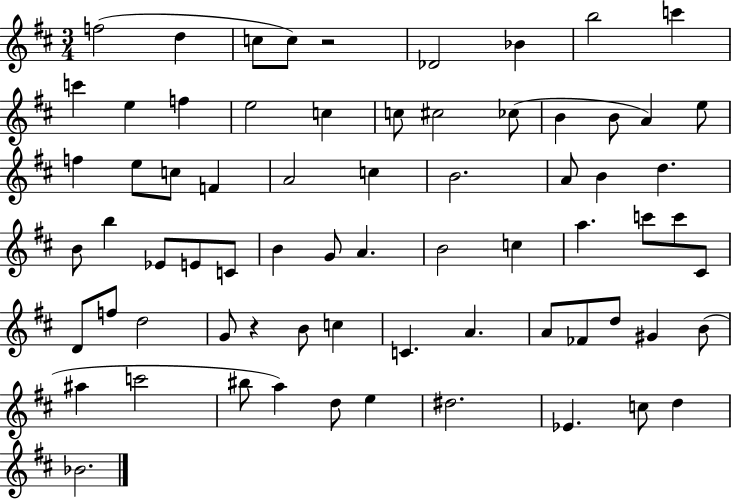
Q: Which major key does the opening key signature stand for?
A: D major